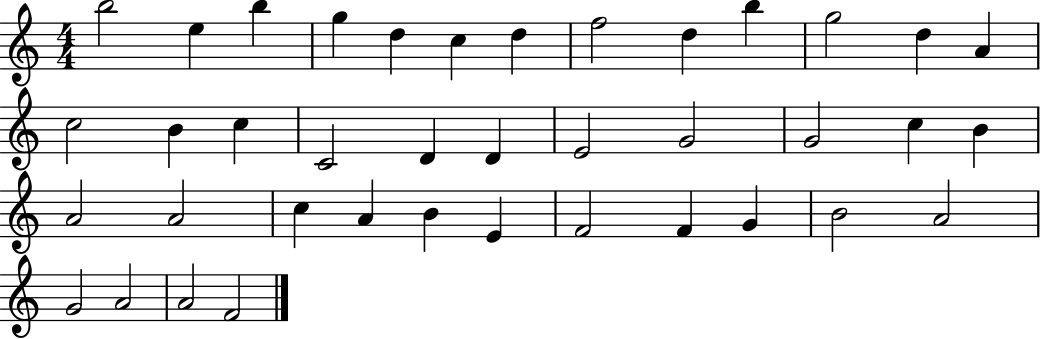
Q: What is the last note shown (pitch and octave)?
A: F4